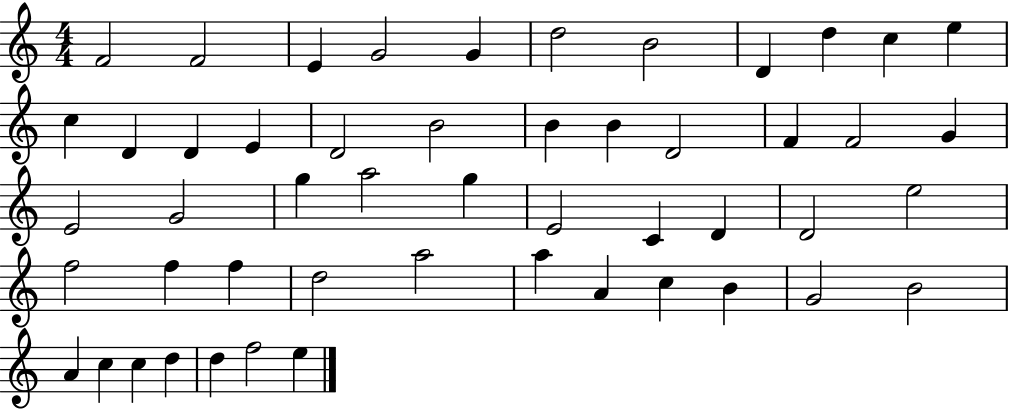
F4/h F4/h E4/q G4/h G4/q D5/h B4/h D4/q D5/q C5/q E5/q C5/q D4/q D4/q E4/q D4/h B4/h B4/q B4/q D4/h F4/q F4/h G4/q E4/h G4/h G5/q A5/h G5/q E4/h C4/q D4/q D4/h E5/h F5/h F5/q F5/q D5/h A5/h A5/q A4/q C5/q B4/q G4/h B4/h A4/q C5/q C5/q D5/q D5/q F5/h E5/q